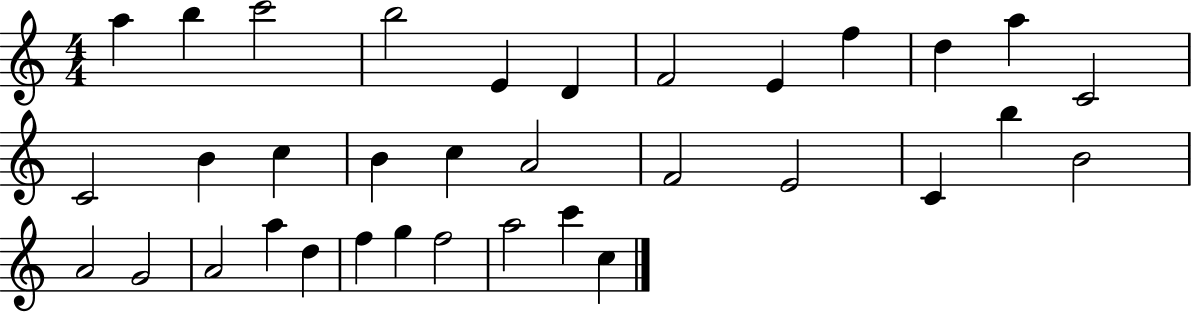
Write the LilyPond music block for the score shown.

{
  \clef treble
  \numericTimeSignature
  \time 4/4
  \key c \major
  a''4 b''4 c'''2 | b''2 e'4 d'4 | f'2 e'4 f''4 | d''4 a''4 c'2 | \break c'2 b'4 c''4 | b'4 c''4 a'2 | f'2 e'2 | c'4 b''4 b'2 | \break a'2 g'2 | a'2 a''4 d''4 | f''4 g''4 f''2 | a''2 c'''4 c''4 | \break \bar "|."
}